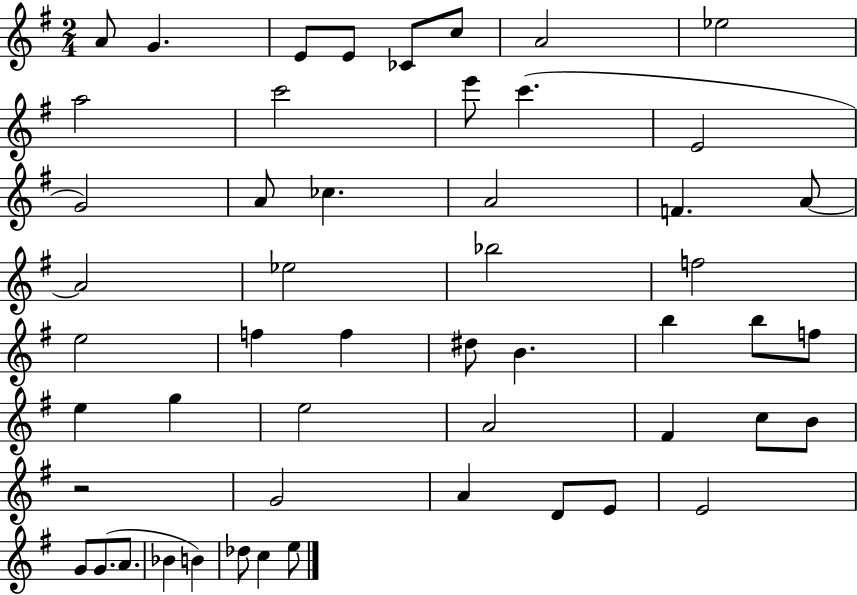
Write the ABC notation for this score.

X:1
T:
M:2/4
L:1/8
K:G
A G3 | E E _C =c | A4 | _e4 |
a4 | c'4 | e' (c'3 | E4 |
G4) | A _c3 | A4 | =F3 A- |
A4 | _e4 | _b4 | =f4 |
e4 | =f2 =f2 | ^d B3 | b2 b =f |
e2 g2 | e4 | A4 | F2 c B |
z4 | G4 | A2 D E | E4 |
G (G3/2 A3/2 | _B2 =B2) | _d c2 e |]